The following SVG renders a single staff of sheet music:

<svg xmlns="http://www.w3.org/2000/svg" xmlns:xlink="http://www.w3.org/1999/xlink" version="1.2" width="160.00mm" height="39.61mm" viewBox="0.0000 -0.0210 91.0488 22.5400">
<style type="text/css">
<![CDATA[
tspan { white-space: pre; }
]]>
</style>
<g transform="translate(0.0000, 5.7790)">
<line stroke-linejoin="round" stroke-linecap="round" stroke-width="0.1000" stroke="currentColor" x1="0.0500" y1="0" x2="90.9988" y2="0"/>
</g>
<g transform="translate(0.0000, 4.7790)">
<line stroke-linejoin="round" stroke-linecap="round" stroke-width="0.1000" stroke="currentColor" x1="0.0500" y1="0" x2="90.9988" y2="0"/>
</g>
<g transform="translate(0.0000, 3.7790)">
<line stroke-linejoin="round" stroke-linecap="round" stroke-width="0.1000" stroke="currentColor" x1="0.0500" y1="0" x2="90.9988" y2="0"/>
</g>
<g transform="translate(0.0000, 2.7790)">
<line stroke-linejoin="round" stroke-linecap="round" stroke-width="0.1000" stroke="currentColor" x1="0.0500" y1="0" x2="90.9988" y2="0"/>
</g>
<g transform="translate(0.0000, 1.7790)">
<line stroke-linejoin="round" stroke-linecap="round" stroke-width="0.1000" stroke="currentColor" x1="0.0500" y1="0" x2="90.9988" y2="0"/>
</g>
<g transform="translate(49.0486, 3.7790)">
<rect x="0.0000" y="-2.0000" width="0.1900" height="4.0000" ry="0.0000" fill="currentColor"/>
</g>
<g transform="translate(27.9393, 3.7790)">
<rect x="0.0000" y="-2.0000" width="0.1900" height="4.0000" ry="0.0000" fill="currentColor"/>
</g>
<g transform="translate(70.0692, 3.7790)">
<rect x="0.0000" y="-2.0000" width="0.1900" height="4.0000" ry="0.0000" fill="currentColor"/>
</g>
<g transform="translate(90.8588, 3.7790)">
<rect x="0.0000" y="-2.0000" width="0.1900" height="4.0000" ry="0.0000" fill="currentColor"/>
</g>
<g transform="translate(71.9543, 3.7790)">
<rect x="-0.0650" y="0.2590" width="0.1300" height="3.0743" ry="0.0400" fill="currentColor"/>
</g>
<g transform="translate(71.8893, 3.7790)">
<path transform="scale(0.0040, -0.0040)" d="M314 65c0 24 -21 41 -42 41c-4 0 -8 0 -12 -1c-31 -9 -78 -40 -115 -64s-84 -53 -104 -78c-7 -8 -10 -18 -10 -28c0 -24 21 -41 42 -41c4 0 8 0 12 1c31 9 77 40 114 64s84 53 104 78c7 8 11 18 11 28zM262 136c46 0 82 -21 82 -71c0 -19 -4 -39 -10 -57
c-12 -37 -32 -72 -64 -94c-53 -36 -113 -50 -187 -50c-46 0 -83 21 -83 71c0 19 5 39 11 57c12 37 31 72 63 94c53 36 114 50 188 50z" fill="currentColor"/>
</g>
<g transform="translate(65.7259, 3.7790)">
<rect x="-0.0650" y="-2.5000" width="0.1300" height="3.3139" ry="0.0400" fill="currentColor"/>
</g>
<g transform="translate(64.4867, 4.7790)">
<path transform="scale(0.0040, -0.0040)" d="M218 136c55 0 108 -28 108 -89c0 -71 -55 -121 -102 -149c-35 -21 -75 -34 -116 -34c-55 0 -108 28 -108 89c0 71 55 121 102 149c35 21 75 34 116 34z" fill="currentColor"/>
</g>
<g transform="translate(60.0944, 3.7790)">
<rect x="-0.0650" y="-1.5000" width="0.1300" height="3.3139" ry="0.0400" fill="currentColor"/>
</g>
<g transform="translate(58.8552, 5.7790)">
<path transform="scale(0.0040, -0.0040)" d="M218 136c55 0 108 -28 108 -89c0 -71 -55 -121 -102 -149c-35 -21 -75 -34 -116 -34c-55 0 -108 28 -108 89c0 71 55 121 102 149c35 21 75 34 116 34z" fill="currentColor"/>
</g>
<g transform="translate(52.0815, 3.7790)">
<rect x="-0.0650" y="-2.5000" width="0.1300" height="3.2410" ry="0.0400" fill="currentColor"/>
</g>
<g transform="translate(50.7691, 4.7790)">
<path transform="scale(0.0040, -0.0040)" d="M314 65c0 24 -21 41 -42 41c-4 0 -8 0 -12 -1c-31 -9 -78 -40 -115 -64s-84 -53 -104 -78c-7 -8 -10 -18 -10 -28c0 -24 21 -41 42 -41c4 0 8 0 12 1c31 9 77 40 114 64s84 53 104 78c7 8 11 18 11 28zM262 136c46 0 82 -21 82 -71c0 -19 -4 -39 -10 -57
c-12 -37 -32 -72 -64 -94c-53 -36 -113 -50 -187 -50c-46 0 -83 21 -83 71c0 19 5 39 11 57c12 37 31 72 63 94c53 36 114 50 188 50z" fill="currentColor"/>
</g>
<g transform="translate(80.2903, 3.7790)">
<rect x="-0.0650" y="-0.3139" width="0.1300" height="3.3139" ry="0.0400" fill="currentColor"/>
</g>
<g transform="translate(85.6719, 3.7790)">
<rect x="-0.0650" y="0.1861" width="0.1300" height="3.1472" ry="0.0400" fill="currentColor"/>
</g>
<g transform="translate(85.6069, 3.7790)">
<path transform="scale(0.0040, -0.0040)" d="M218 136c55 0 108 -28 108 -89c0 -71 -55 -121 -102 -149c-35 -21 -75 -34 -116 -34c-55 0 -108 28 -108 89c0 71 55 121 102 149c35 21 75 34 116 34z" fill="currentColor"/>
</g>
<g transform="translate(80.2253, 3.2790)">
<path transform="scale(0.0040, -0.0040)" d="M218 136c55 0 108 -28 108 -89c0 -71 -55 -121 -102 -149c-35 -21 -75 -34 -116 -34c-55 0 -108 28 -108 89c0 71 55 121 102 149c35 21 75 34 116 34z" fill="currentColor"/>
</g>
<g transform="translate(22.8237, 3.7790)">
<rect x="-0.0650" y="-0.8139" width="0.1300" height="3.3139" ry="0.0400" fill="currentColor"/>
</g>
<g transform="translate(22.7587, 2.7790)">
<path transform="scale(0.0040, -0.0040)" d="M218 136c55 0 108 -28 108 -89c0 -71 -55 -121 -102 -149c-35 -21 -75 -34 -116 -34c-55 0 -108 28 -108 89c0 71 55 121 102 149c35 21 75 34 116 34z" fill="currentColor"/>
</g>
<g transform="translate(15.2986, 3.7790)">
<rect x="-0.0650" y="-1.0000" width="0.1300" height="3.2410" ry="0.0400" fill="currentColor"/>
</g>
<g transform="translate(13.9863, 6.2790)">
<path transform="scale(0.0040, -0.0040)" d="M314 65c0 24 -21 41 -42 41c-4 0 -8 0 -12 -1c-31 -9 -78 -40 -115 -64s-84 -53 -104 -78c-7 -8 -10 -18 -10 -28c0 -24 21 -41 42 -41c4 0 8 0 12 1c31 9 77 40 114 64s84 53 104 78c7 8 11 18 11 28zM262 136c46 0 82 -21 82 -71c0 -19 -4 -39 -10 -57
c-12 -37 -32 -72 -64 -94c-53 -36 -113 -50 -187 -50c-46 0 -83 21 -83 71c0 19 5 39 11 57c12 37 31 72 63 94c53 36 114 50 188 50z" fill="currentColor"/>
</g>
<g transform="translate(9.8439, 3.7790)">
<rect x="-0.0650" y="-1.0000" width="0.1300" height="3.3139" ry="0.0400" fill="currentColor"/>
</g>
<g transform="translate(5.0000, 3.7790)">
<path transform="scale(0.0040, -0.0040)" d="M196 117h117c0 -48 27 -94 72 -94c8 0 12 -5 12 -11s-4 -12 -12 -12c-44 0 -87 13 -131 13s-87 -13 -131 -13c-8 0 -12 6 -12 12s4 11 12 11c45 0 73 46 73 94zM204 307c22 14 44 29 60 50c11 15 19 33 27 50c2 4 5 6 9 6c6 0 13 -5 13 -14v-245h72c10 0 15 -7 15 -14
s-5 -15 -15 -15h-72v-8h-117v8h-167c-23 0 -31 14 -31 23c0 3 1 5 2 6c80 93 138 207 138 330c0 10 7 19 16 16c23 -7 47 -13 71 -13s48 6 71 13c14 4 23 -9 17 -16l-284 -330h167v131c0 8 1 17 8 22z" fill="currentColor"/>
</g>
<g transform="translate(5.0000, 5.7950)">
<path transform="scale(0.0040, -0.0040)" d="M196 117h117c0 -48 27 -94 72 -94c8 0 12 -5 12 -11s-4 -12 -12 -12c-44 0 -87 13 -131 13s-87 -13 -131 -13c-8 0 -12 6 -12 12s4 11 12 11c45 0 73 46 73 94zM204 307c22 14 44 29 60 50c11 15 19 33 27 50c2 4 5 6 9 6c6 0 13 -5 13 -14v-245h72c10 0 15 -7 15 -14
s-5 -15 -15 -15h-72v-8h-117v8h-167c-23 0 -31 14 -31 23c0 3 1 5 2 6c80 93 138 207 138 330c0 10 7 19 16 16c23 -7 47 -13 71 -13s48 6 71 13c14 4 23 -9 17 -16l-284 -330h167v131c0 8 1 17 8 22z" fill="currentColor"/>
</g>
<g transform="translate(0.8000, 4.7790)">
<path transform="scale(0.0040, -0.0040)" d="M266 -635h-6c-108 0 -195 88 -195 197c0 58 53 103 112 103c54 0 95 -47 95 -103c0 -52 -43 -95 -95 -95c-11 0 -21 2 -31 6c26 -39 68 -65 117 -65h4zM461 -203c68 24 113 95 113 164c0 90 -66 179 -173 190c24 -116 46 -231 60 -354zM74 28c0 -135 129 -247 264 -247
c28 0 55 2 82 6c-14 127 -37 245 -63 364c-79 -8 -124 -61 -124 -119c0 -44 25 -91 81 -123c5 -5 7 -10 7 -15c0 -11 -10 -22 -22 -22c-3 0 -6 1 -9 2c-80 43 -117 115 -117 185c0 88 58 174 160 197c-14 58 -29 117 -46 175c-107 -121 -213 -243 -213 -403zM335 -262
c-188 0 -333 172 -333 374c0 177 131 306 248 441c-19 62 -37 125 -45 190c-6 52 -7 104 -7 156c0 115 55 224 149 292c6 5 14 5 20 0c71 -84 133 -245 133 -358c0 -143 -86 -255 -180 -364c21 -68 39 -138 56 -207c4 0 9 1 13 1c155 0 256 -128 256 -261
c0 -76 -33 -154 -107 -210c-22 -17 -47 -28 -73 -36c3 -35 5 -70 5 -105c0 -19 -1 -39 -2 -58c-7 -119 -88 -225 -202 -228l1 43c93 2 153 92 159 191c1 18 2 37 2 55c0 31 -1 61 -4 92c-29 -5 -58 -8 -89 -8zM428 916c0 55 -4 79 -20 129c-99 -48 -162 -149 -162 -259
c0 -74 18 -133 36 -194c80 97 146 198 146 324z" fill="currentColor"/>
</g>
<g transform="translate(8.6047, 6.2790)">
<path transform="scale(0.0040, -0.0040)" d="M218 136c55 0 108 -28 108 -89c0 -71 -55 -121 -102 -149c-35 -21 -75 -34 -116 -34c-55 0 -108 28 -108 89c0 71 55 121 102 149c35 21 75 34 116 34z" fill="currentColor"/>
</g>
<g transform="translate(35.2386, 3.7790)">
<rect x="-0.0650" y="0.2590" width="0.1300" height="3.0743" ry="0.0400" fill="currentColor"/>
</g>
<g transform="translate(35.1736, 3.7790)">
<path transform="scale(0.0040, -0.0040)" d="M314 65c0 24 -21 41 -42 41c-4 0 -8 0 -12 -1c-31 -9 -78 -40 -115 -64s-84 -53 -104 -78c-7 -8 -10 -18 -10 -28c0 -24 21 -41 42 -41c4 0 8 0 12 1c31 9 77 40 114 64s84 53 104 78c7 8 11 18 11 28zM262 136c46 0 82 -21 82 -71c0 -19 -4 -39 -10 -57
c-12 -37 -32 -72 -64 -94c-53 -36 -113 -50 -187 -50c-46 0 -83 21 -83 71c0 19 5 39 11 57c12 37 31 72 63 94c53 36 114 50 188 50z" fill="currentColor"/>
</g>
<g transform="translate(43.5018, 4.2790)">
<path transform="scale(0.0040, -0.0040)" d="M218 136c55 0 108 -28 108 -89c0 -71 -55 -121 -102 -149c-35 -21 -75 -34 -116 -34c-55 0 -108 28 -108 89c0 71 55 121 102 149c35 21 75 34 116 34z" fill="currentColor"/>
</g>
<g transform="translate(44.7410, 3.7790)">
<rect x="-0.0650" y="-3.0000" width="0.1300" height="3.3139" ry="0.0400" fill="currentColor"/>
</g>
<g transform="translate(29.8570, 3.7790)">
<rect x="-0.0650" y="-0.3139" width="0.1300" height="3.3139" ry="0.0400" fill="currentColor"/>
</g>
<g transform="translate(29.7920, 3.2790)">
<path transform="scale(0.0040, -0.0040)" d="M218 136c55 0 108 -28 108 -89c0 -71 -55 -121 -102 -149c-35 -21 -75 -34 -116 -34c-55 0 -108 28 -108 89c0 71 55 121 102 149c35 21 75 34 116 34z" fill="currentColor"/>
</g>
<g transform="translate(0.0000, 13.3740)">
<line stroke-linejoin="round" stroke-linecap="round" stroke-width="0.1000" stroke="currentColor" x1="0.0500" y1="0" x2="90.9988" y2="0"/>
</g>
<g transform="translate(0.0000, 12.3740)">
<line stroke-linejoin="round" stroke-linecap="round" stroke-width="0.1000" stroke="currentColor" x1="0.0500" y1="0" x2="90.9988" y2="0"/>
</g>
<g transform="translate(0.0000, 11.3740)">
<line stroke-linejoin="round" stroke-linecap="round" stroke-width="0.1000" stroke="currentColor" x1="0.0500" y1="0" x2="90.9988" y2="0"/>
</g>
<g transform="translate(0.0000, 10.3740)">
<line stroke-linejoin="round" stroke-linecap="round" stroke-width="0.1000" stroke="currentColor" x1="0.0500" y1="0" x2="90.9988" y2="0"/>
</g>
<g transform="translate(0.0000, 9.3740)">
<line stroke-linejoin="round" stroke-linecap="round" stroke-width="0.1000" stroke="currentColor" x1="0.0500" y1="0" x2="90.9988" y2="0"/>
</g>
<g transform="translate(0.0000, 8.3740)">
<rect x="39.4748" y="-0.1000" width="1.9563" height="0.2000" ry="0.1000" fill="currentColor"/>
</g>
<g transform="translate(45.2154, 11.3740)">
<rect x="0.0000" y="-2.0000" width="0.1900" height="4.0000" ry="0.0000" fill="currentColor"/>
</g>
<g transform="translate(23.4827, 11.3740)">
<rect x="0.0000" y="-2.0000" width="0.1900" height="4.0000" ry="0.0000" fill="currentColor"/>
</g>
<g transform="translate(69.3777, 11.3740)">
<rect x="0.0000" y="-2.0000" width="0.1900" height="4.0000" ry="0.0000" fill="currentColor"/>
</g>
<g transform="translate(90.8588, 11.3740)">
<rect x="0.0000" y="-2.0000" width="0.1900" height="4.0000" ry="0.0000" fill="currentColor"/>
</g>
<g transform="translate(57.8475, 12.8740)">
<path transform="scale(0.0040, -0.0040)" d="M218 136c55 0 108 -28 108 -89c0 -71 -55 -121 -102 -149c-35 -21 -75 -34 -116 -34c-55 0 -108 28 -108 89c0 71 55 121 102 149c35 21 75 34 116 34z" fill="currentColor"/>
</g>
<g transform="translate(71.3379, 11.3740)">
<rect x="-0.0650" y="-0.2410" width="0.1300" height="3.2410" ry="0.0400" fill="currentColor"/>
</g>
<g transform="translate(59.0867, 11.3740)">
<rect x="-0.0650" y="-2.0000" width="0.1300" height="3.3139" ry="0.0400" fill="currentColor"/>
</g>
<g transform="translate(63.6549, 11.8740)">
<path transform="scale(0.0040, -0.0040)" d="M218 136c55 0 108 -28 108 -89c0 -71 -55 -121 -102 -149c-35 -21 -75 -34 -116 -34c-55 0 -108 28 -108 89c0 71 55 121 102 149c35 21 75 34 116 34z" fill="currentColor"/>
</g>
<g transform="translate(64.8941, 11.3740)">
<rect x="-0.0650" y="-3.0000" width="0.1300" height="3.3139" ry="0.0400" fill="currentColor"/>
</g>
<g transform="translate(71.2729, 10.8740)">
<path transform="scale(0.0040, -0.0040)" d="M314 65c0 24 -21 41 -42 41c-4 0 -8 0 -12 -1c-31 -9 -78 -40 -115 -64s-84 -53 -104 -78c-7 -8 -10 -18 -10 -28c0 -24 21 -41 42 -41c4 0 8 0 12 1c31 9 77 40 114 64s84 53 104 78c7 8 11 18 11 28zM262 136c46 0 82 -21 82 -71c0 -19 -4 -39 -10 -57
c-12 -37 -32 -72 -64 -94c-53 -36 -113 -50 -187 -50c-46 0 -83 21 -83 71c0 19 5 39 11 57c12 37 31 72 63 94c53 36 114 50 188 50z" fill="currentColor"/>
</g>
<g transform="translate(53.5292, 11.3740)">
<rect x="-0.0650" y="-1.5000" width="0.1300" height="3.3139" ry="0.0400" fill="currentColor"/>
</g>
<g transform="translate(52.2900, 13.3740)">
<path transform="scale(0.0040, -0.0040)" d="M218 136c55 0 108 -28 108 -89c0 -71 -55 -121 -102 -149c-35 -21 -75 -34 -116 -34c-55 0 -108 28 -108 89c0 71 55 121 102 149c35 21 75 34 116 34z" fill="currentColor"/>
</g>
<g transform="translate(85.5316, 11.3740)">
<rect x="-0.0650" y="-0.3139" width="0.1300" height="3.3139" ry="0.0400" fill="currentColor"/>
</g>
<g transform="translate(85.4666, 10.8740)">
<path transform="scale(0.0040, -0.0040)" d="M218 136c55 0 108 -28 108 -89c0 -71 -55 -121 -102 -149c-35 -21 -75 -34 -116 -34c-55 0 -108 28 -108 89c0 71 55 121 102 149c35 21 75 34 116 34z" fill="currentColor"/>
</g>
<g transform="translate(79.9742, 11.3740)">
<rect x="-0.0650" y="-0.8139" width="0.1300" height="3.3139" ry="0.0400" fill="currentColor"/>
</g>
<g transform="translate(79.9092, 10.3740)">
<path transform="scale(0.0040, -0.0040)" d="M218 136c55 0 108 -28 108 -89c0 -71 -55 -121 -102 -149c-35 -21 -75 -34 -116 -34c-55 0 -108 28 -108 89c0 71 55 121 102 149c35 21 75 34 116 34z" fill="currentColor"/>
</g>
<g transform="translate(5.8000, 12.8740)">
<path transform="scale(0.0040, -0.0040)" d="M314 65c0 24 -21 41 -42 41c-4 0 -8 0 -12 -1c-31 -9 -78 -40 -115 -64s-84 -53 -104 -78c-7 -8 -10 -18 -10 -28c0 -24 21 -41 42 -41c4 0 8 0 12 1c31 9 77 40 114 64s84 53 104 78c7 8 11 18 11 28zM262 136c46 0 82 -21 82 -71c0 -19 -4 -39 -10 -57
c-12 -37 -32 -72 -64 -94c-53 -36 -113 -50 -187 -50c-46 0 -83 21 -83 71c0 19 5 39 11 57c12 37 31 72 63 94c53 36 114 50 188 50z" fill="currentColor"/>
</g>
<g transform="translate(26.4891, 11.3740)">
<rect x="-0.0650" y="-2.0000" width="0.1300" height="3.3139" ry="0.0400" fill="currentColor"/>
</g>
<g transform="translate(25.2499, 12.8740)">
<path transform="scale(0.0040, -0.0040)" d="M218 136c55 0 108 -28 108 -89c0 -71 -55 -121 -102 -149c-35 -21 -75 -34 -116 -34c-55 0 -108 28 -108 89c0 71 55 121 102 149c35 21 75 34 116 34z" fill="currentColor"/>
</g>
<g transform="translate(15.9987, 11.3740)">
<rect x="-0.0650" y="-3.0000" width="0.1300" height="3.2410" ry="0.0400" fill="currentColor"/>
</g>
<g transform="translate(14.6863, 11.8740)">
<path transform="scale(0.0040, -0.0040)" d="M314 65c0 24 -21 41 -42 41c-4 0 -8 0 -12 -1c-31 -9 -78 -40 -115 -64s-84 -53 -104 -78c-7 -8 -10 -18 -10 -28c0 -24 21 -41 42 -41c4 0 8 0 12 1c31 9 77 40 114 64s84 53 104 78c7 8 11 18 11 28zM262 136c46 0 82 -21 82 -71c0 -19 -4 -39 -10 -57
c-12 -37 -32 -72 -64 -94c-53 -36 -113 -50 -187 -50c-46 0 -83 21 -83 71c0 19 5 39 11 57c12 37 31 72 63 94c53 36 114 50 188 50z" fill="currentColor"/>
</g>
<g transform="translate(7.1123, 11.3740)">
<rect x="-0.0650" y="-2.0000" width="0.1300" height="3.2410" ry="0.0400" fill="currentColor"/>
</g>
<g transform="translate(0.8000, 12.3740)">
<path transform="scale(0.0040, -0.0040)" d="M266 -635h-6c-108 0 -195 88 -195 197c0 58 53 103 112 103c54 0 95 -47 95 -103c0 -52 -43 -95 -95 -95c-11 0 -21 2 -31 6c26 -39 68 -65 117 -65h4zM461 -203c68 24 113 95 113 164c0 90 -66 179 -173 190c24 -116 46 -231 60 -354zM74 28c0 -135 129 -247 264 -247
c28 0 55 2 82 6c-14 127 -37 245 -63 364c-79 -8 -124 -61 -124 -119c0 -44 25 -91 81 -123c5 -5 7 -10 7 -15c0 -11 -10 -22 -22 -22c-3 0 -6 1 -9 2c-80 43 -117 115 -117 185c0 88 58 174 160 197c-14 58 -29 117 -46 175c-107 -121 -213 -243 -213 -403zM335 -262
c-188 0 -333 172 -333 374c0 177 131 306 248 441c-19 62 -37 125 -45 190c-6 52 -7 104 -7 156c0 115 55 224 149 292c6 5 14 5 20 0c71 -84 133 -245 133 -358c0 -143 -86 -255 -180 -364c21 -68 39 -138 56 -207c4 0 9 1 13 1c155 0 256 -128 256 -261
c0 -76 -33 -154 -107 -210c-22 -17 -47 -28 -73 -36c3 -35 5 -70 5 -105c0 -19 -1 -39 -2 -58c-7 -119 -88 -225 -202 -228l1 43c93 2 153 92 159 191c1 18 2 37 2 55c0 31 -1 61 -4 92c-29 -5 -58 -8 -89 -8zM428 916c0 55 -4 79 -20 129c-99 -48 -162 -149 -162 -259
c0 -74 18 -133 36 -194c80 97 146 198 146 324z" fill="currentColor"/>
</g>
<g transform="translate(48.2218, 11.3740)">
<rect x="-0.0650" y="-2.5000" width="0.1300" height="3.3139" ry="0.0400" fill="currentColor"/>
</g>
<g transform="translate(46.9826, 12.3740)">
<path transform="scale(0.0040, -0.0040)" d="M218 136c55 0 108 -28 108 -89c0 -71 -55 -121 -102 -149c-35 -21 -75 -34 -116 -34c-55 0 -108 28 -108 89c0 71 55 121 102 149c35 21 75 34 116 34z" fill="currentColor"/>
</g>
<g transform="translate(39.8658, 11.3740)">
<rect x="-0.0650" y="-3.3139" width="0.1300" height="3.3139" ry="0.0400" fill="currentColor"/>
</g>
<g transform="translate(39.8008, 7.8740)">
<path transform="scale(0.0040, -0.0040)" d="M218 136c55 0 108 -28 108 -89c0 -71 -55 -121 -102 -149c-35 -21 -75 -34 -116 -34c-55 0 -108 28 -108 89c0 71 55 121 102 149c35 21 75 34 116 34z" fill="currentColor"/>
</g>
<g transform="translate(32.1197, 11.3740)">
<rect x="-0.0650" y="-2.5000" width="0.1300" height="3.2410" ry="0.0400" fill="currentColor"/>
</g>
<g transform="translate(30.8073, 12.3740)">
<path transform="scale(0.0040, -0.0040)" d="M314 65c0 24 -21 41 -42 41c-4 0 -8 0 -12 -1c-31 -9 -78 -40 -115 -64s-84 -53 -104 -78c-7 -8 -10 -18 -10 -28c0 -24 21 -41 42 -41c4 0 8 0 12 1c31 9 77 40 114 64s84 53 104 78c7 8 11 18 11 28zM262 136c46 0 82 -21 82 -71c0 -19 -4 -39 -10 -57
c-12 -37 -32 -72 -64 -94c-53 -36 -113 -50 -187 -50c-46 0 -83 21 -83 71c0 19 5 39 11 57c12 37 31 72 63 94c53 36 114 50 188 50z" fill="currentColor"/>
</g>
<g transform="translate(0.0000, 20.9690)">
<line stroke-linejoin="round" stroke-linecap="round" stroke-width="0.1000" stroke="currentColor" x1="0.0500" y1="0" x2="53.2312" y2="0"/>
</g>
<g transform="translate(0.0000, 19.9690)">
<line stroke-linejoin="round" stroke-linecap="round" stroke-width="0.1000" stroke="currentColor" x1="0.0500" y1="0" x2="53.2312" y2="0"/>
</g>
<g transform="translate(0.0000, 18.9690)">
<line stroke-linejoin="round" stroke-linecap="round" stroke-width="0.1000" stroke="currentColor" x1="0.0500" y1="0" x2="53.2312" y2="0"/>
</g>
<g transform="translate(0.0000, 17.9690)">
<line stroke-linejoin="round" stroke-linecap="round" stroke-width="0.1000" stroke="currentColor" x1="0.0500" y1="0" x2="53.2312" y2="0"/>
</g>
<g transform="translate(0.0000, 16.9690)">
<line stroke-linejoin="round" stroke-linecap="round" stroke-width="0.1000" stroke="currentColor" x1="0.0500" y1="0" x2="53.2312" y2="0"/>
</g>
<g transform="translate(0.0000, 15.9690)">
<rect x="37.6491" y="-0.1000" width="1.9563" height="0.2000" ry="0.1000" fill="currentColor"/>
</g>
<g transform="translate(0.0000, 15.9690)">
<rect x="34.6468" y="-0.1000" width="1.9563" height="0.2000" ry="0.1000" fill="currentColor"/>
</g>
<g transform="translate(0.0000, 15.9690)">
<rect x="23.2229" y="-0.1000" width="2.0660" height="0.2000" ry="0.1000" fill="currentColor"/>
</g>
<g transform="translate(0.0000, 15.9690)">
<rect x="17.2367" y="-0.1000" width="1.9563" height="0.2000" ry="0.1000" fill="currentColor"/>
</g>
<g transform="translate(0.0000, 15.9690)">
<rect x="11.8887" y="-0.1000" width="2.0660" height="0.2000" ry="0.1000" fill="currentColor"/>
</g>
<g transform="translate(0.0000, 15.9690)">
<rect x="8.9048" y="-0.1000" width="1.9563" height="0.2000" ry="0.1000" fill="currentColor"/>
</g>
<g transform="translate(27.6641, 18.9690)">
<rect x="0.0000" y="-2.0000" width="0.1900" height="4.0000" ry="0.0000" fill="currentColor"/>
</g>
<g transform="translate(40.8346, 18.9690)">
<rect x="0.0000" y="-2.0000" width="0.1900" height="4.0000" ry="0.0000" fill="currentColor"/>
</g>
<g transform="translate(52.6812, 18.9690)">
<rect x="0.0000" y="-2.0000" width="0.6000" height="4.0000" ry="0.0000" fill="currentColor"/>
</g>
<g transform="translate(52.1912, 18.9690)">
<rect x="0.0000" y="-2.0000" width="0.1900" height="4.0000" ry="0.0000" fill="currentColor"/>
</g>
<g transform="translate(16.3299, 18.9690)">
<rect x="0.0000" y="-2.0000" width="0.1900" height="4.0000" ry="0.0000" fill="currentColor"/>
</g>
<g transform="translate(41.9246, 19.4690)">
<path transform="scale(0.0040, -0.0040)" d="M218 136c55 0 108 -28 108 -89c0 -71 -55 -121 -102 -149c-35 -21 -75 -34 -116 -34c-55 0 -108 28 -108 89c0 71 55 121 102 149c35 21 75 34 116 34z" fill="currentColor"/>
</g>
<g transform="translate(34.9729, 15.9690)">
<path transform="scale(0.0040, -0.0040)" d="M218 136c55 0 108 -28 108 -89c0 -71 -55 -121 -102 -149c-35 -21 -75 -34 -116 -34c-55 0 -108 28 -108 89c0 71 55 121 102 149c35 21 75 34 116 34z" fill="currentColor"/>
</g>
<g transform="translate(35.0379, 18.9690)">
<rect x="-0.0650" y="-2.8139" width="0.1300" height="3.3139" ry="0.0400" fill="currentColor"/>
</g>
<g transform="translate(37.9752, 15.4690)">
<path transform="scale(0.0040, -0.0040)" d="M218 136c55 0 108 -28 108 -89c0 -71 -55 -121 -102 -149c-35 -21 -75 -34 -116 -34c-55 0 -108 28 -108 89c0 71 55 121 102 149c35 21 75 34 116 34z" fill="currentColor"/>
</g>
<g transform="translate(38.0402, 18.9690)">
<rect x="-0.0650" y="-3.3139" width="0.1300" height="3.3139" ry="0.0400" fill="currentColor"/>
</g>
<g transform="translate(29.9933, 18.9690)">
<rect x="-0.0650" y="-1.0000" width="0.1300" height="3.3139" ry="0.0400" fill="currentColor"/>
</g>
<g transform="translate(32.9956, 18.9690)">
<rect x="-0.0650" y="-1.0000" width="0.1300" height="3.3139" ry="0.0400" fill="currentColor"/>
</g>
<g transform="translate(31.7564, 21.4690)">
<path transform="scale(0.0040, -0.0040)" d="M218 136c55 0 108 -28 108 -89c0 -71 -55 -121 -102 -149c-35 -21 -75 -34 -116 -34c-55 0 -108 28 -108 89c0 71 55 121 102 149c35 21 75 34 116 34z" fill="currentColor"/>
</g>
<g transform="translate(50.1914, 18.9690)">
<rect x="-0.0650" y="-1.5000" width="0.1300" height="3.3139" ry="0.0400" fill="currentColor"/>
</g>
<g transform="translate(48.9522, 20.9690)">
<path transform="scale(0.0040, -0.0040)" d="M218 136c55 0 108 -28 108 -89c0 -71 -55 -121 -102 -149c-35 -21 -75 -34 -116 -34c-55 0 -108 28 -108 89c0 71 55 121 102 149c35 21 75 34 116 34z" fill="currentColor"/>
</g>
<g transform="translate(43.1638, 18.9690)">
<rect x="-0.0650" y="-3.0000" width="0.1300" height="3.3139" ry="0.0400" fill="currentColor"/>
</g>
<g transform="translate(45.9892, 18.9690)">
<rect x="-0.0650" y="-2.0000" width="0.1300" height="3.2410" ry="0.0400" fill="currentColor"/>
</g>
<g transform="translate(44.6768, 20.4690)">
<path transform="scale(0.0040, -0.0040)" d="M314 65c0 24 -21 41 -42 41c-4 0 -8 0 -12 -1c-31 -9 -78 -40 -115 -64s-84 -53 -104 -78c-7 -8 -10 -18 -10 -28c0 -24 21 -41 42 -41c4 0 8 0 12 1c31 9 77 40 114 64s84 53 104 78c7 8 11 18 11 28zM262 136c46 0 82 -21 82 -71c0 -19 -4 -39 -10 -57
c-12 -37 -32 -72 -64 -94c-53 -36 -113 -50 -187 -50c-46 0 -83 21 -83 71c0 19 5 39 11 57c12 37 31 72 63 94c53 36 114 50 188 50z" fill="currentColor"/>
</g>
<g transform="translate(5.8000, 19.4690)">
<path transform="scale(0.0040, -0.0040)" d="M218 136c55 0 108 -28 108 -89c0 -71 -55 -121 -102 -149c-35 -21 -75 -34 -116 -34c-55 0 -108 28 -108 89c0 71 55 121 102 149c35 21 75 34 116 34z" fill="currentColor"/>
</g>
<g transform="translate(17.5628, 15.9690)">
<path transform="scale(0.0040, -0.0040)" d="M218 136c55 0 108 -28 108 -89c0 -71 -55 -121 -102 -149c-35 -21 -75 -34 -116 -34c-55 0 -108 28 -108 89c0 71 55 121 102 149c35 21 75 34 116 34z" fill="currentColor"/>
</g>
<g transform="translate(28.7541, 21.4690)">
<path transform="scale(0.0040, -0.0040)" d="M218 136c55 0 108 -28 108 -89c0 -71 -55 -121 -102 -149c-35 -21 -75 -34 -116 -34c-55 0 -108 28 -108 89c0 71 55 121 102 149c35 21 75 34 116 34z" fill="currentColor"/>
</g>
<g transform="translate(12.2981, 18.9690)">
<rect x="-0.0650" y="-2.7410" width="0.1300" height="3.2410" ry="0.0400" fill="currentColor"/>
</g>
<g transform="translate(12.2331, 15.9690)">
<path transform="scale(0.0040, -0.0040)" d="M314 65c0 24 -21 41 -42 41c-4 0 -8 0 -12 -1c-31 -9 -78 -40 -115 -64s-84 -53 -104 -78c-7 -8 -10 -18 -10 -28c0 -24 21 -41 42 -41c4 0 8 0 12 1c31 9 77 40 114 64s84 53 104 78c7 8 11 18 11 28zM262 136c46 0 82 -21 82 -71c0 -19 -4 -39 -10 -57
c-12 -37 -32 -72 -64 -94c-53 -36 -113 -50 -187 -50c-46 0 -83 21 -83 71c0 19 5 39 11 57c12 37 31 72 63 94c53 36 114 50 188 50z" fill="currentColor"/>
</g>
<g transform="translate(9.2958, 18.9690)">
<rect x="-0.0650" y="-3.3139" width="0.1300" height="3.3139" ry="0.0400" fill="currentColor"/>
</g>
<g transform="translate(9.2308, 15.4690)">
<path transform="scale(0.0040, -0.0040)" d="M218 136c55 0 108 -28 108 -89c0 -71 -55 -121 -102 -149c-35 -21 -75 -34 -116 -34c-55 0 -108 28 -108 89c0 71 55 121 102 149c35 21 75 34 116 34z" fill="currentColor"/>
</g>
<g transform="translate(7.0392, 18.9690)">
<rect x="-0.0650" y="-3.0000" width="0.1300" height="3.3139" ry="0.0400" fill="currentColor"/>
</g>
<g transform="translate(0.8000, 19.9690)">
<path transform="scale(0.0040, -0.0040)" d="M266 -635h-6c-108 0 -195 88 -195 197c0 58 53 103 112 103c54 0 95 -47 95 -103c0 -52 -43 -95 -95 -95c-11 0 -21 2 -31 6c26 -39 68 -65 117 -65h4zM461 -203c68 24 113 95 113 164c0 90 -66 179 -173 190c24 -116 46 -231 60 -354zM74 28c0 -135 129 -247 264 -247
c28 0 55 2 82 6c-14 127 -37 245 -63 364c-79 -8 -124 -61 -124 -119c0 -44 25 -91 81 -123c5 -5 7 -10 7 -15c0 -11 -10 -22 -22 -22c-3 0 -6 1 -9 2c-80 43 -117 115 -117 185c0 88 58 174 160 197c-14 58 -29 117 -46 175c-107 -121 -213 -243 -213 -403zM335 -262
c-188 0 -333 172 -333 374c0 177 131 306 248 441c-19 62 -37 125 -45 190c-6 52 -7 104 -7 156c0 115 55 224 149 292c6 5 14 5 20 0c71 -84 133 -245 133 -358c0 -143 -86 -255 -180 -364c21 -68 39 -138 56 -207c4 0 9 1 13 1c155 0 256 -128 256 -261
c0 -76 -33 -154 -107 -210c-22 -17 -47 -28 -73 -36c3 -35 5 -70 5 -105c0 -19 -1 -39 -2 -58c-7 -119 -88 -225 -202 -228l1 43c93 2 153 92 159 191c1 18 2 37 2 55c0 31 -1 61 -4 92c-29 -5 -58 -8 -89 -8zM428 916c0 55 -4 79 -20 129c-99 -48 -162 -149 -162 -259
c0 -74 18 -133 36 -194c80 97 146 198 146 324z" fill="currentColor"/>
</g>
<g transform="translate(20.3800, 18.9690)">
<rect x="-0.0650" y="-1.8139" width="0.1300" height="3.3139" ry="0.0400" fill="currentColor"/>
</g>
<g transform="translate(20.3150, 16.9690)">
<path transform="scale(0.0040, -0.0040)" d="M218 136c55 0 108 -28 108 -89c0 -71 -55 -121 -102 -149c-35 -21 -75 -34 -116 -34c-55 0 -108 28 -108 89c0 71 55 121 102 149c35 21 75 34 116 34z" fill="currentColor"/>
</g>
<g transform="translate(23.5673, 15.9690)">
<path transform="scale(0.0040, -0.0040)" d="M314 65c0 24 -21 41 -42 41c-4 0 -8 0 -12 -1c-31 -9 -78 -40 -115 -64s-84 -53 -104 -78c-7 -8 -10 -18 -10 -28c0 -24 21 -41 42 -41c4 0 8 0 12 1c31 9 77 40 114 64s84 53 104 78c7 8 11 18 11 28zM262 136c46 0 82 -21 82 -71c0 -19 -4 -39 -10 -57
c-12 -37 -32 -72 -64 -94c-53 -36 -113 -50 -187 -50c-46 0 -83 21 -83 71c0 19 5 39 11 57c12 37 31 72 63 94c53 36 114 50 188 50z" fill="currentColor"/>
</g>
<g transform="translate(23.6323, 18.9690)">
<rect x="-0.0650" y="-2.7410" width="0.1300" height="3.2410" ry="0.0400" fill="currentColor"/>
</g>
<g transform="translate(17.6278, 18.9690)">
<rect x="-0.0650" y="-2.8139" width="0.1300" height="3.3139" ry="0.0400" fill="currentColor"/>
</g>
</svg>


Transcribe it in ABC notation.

X:1
T:
M:4/4
L:1/8
K:C
D2 D4 d2 | c2 B4 A2 | G4 E2 G2 | B4 c2 B2 |
F4 A4 | F2 G4 b2 | G2 E2 F2 A2 | c4 d2 c2 |
A2 b2 a4 | a2 f2 a4 | D2 D2 a2 b2 | A2 F4 E2 |]